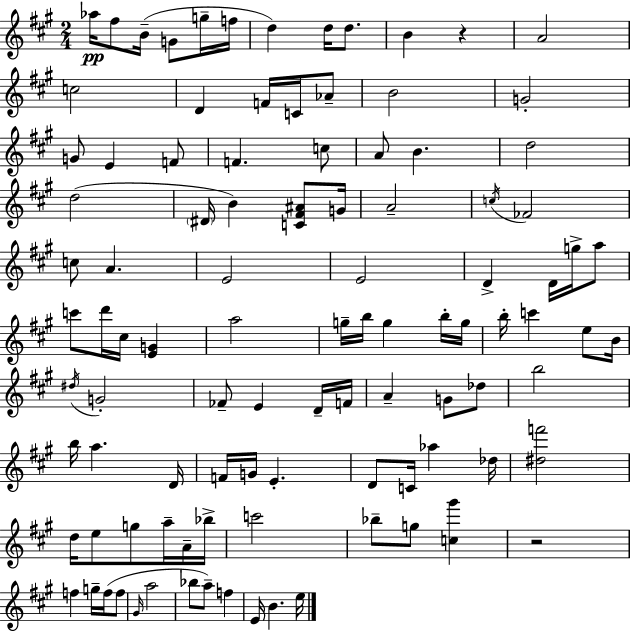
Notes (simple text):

Ab5/s F#5/e B4/s G4/e G5/s F5/s D5/q D5/s D5/e. B4/q R/q A4/h C5/h D4/q F4/s C4/s Ab4/e B4/h G4/h G4/e E4/q F4/e F4/q. C5/e A4/e B4/q. D5/h D5/h D#4/s B4/q [C4,F#4,A#4]/e G4/s A4/h {C5/s} Fb4/h C5/e A4/q. E4/h E4/h D4/q D4/s G5/s A5/e C6/e D6/s C#5/s [E4,G4]/q A5/h G5/s B5/s G5/q B5/s G5/s B5/s C6/q E5/e B4/s {D#5/s} G4/h Fb4/e E4/q D4/s F4/s A4/q G4/e Db5/e B5/h B5/s A5/q. D4/s F4/s G4/s E4/q. D4/e C4/s Ab5/q Db5/s [D#5,F6]/h D5/s E5/e G5/e A5/s A4/s Bb5/s C6/h Bb5/e G5/e [C5,G#6]/q R/h F5/q G5/s F5/s F5/e {G#4/s} A5/h Bb5/e A5/e F5/q E4/s B4/q. E5/s